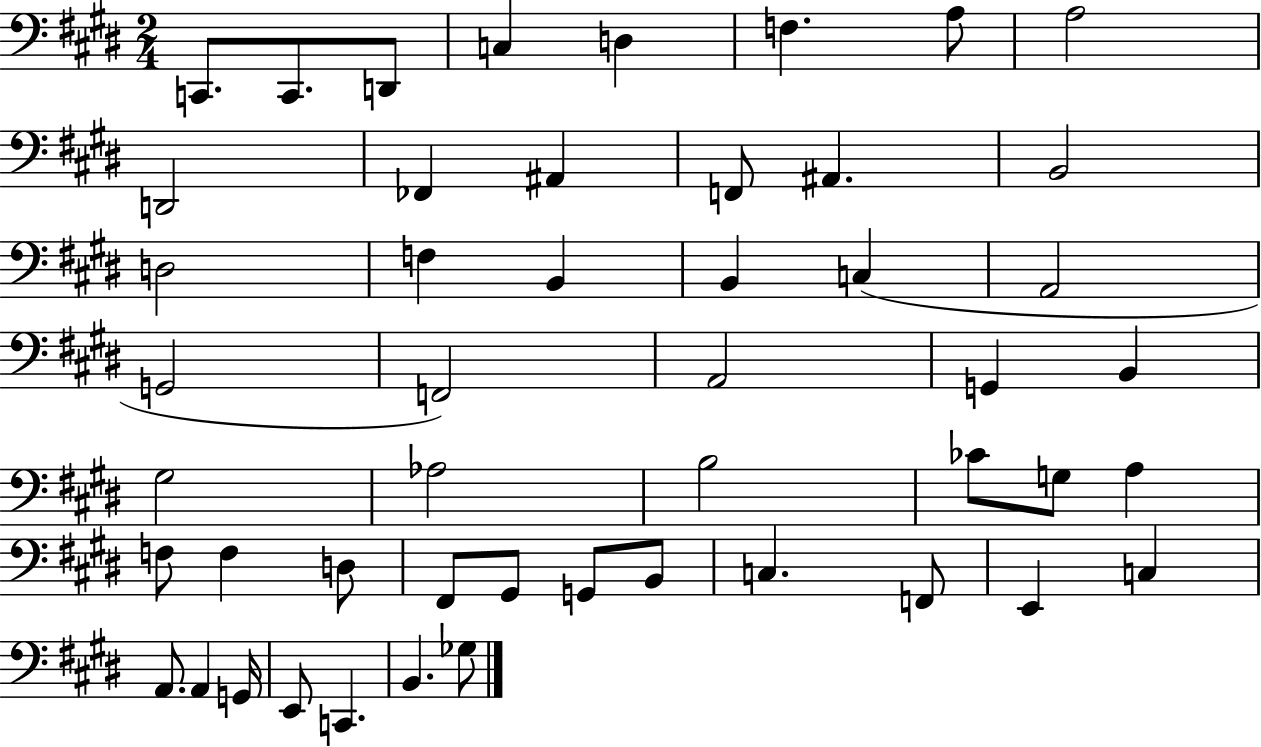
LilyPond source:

{
  \clef bass
  \numericTimeSignature
  \time 2/4
  \key e \major
  c,8. c,8. d,8 | c4 d4 | f4. a8 | a2 | \break d,2 | fes,4 ais,4 | f,8 ais,4. | b,2 | \break d2 | f4 b,4 | b,4 c4( | a,2 | \break g,2 | f,2) | a,2 | g,4 b,4 | \break gis2 | aes2 | b2 | ces'8 g8 a4 | \break f8 f4 d8 | fis,8 gis,8 g,8 b,8 | c4. f,8 | e,4 c4 | \break a,8. a,4 g,16 | e,8 c,4. | b,4. ges8 | \bar "|."
}